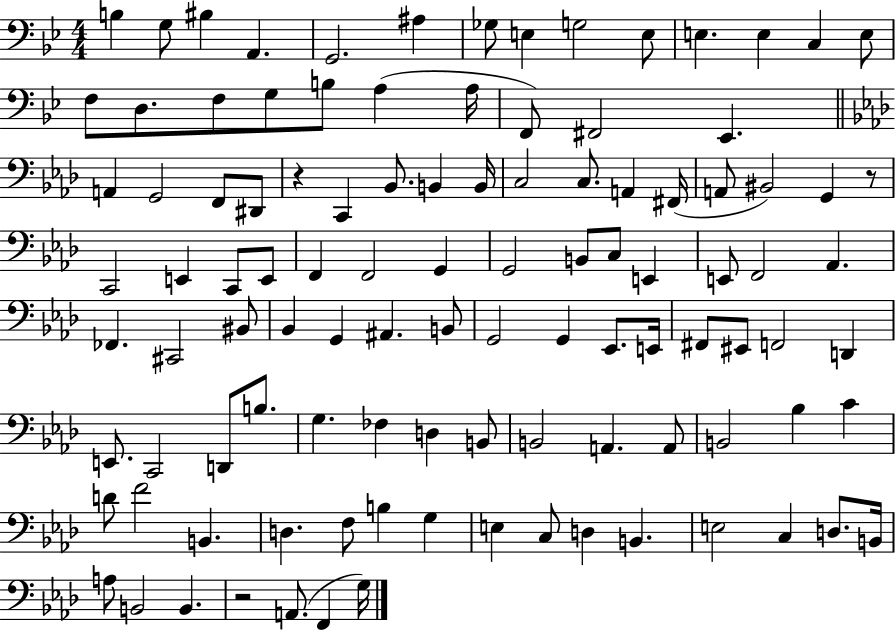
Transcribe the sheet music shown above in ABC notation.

X:1
T:
M:4/4
L:1/8
K:Bb clef=bass
=B,2 G, ^B,2 A,,3 | G,,6 ^A,2 | _G, =E,2 =G,4 =E, | =E,3 =E,2 C,2 =E, |
F, D,3/2 F, G, =B, (A,2 A,/2 | F,,) ^F,,4 E,,3 ||
K:Ab clef=bass
=A,,2 G,,4 F,, ^D,, | z2 C,,2 B,,3/2 =B,,2 =B,,/2 | C,4 C,3/2 =A,,2 (^F,,/2 | =A,, ^B,,4) G,,2 z |
C,,4 =E,,2 C,, =E,, | F,,2 F,,4 G,,2 | G,,4 =B,, C, =E,,2 | =E,, F,,4 A,,3 |
_F,,3 ^C,,4 ^B,, | B,,2 G,,2 ^A,,3 =B,, | G,,4 G,,2 E,,3/2 =E,,/2 | ^F,, ^E,, =F,,4 =D,,2 |
=E,,3/2 C,,4 =D,, =B,3/2 | G,3 _F,2 =D,2 =B,, | =B,,4 =A,,3 =A,, | =B,,4 _B,2 C2 |
=D F4 =B,,3 | =D,3 F, =B,2 G,2 | =E,2 C, =D,2 =B,,3 | =E,4 C,2 =D,3/2 =B,,/2 |
=A, =B,,4 =B,,3 | z4 (=A,,3/2 F,,2 G,/2) |]